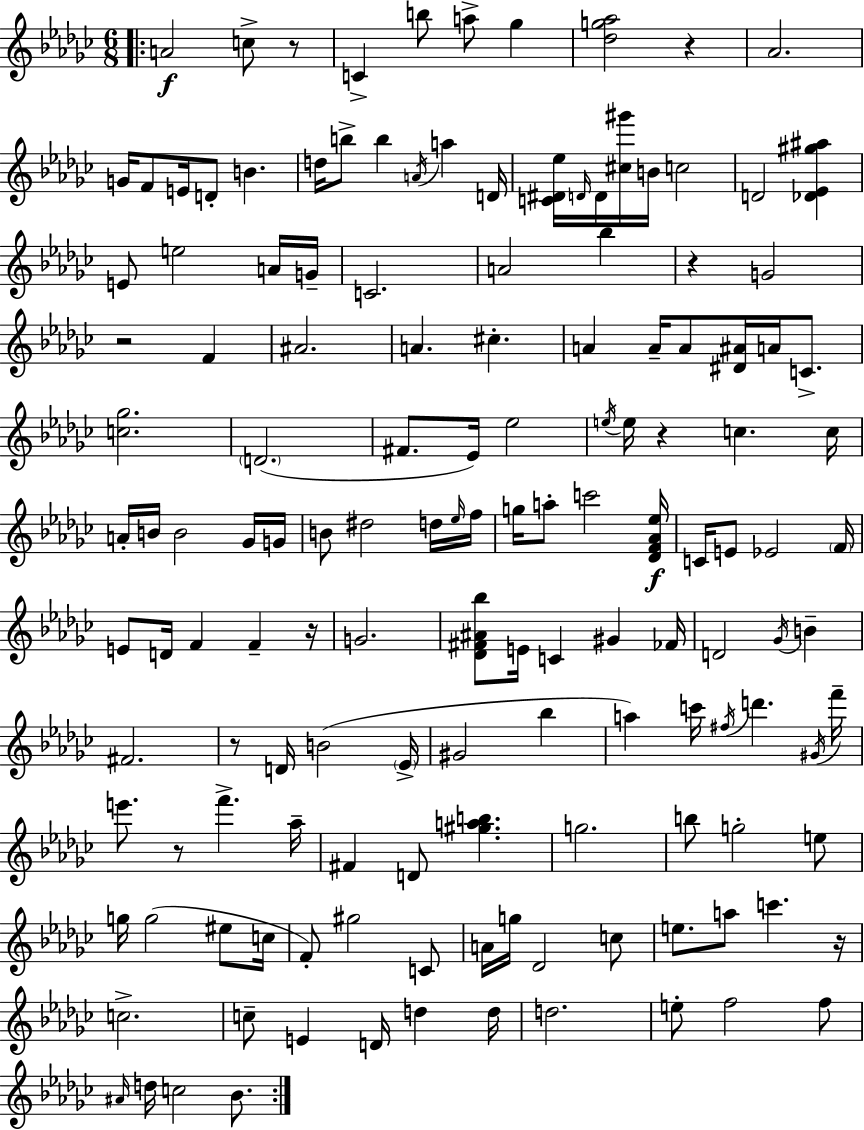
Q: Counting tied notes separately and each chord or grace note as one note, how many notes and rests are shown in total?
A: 144